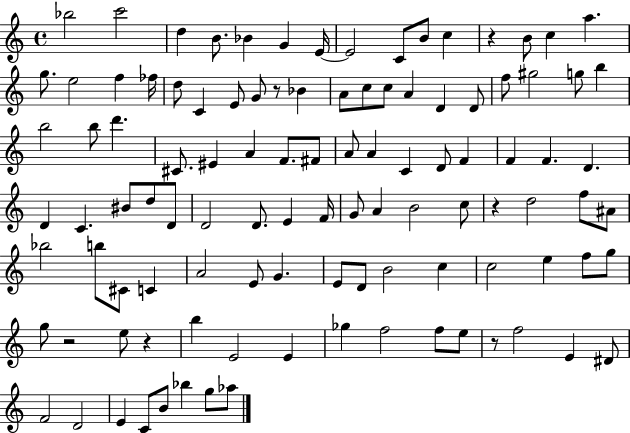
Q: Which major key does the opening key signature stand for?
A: C major